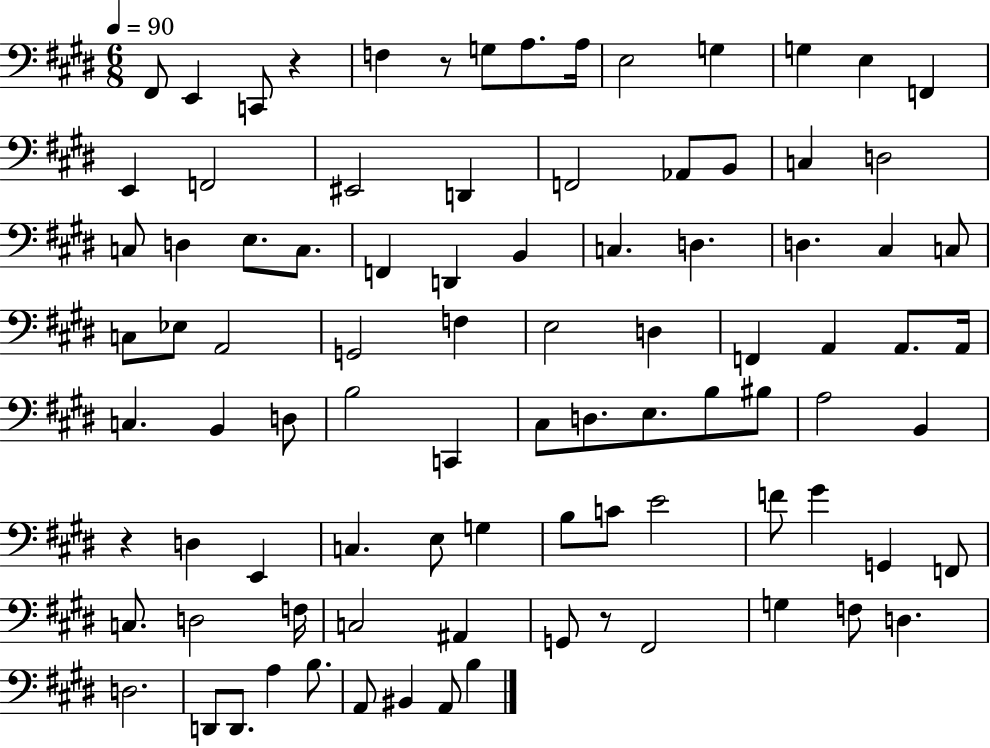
{
  \clef bass
  \numericTimeSignature
  \time 6/8
  \key e \major
  \tempo 4 = 90
  fis,8 e,4 c,8 r4 | f4 r8 g8 a8. a16 | e2 g4 | g4 e4 f,4 | \break e,4 f,2 | eis,2 d,4 | f,2 aes,8 b,8 | c4 d2 | \break c8 d4 e8. c8. | f,4 d,4 b,4 | c4. d4. | d4. cis4 c8 | \break c8 ees8 a,2 | g,2 f4 | e2 d4 | f,4 a,4 a,8. a,16 | \break c4. b,4 d8 | b2 c,4 | cis8 d8. e8. b8 bis8 | a2 b,4 | \break r4 d4 e,4 | c4. e8 g4 | b8 c'8 e'2 | f'8 gis'4 g,4 f,8 | \break c8. d2 f16 | c2 ais,4 | g,8 r8 fis,2 | g4 f8 d4. | \break d2. | d,8 d,8. a4 b8. | a,8 bis,4 a,8 b4 | \bar "|."
}